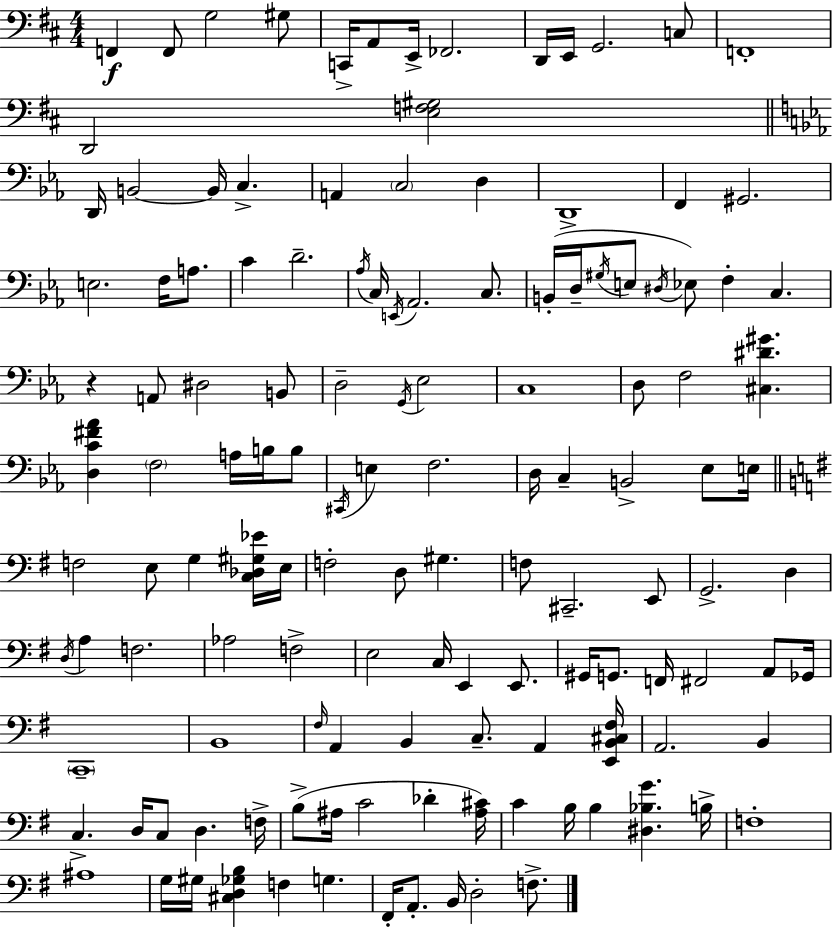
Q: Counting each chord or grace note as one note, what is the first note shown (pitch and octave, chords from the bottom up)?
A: F2